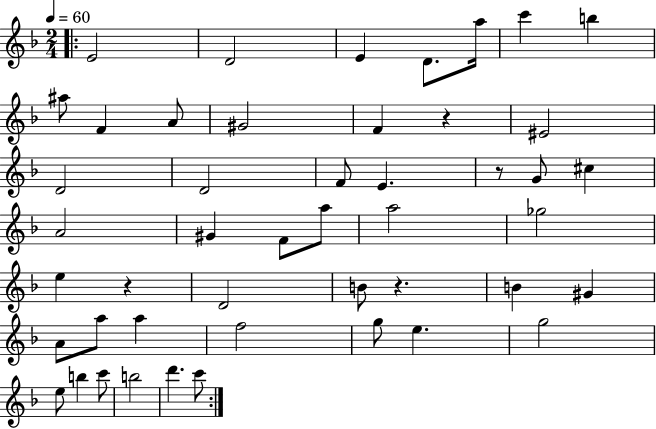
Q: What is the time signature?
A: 2/4